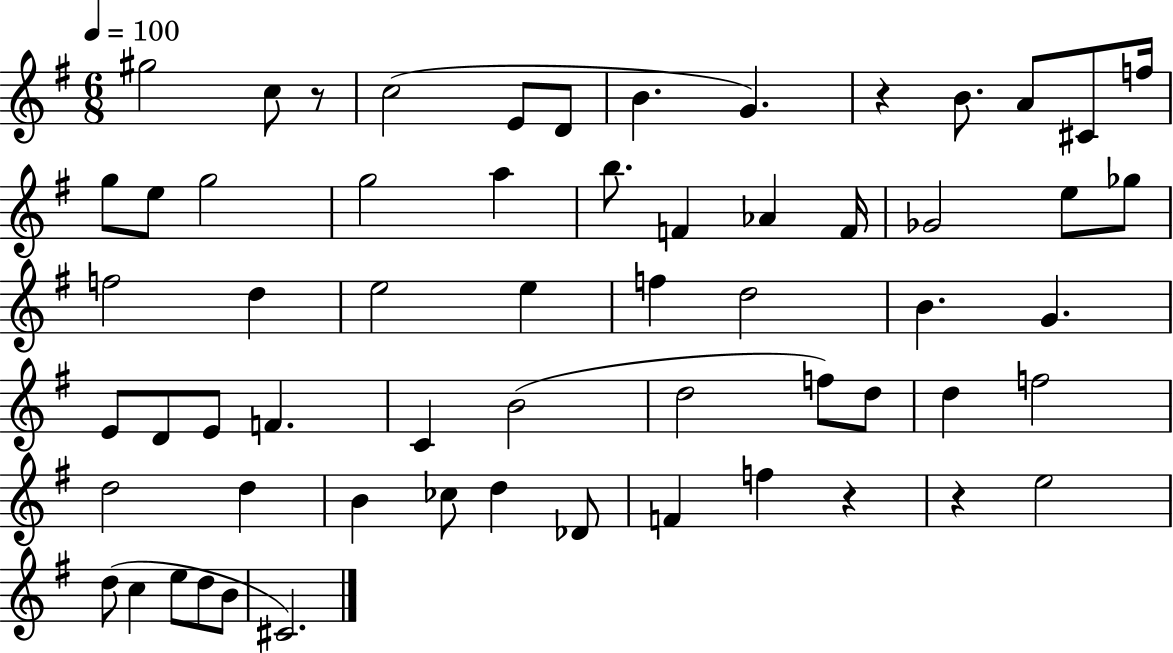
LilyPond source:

{
  \clef treble
  \numericTimeSignature
  \time 6/8
  \key g \major
  \tempo 4 = 100
  gis''2 c''8 r8 | c''2( e'8 d'8 | b'4. g'4.) | r4 b'8. a'8 cis'8 f''16 | \break g''8 e''8 g''2 | g''2 a''4 | b''8. f'4 aes'4 f'16 | ges'2 e''8 ges''8 | \break f''2 d''4 | e''2 e''4 | f''4 d''2 | b'4. g'4. | \break e'8 d'8 e'8 f'4. | c'4 b'2( | d''2 f''8) d''8 | d''4 f''2 | \break d''2 d''4 | b'4 ces''8 d''4 des'8 | f'4 f''4 r4 | r4 e''2 | \break d''8( c''4 e''8 d''8 b'8 | cis'2.) | \bar "|."
}